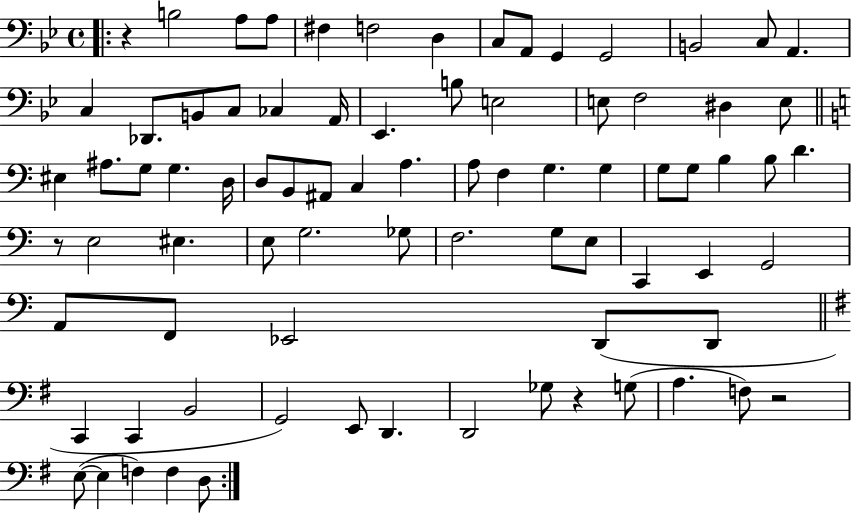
X:1
T:
M:C
L:1/8
K:Bb clef=bass
|: z2 =B,4 A, A, | ^F,2 =F,4 D,2 | C, A,, G,,2 G,,4 | =B,,4 C, A,,3 |
C,2 _D,,3/2 =B,, C, _C,2 A,,/2 | E,,3 =B, =E,4 | =E, F,4 ^D,2 =E, ||
K:C clef=bass
^E,2 ^A,3/2 G, G,3 D,/2 | D, B,, ^A,, C,2 =A,3 | A, F,2 G,3 G,2 | G, G, B,2 B, D3 |
z E,4 ^E,3 | E, G,6 _G, | F,6 G, E, | C,,2 E,,2 G,,4 |
A,, F,, _E,,4 (D,, D,, ||
K:Em clef=bass
C,,2 C,,2 B,,4 | G,,4) E,, D,,3 | D,,4 _G, z2 (=G, | A,3 =F,) z4 |
(E,- E,2 =F,2) =F,2 D, :|